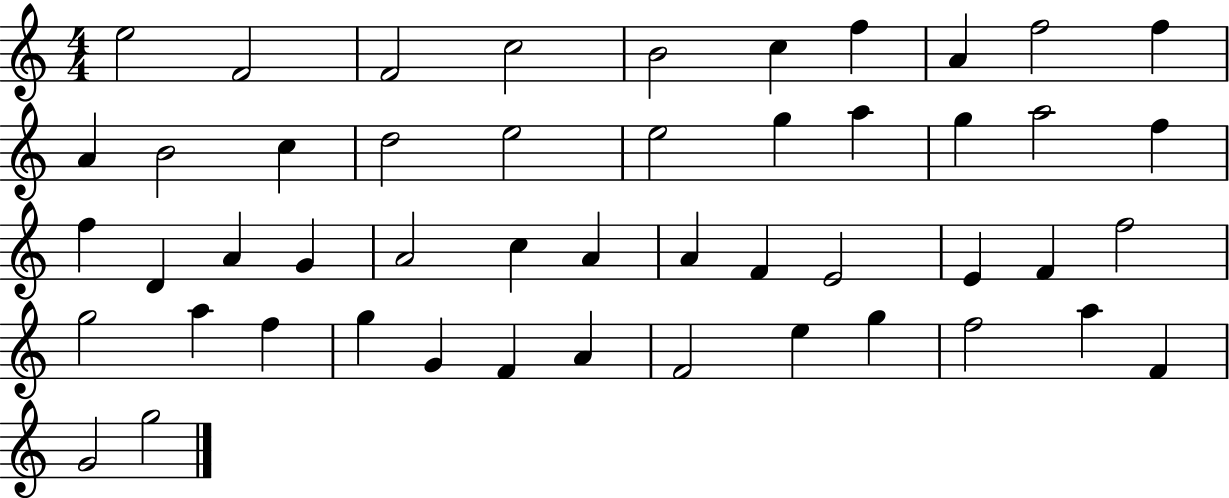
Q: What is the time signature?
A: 4/4